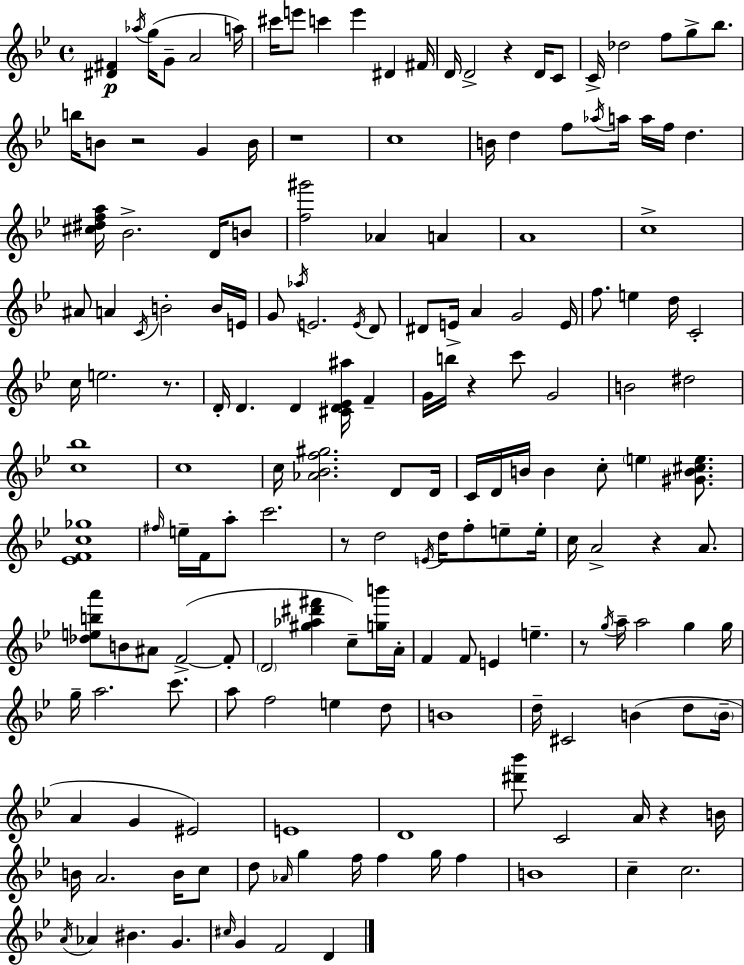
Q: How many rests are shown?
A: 9